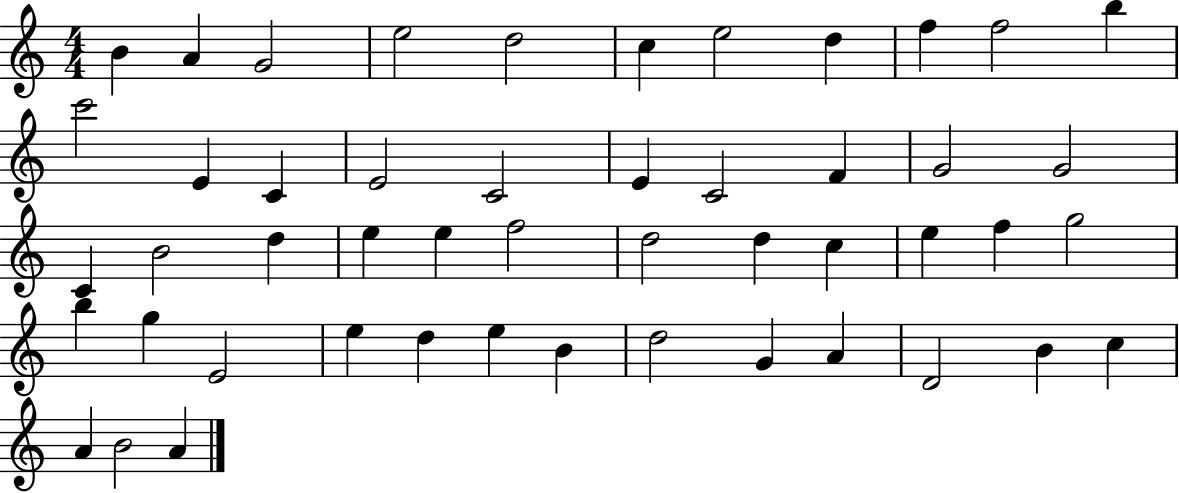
B4/q A4/q G4/h E5/h D5/h C5/q E5/h D5/q F5/q F5/h B5/q C6/h E4/q C4/q E4/h C4/h E4/q C4/h F4/q G4/h G4/h C4/q B4/h D5/q E5/q E5/q F5/h D5/h D5/q C5/q E5/q F5/q G5/h B5/q G5/q E4/h E5/q D5/q E5/q B4/q D5/h G4/q A4/q D4/h B4/q C5/q A4/q B4/h A4/q